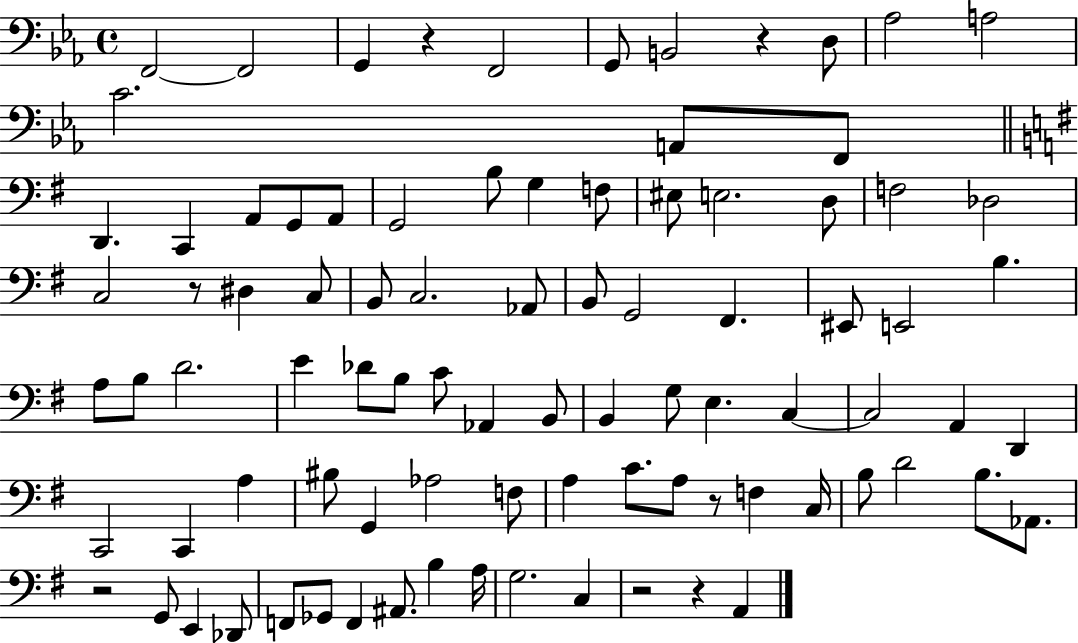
{
  \clef bass
  \time 4/4
  \defaultTimeSignature
  \key ees \major
  f,2~ f,2 | g,4 r4 f,2 | g,8 b,2 r4 d8 | aes2 a2 | \break c'2. a,8 f,8 | \bar "||" \break \key g \major d,4. c,4 a,8 g,8 a,8 | g,2 b8 g4 f8 | eis8 e2. d8 | f2 des2 | \break c2 r8 dis4 c8 | b,8 c2. aes,8 | b,8 g,2 fis,4. | eis,8 e,2 b4. | \break a8 b8 d'2. | e'4 des'8 b8 c'8 aes,4 b,8 | b,4 g8 e4. c4~ | c2 a,4 d,4 | \break c,2 c,4 a4 | bis8 g,4 aes2 f8 | a4 c'8. a8 r8 f4 c16 | b8 d'2 b8. aes,8. | \break r2 g,8 e,4 des,8 | f,8 ges,8 f,4 ais,8. b4 a16 | g2. c4 | r2 r4 a,4 | \break \bar "|."
}